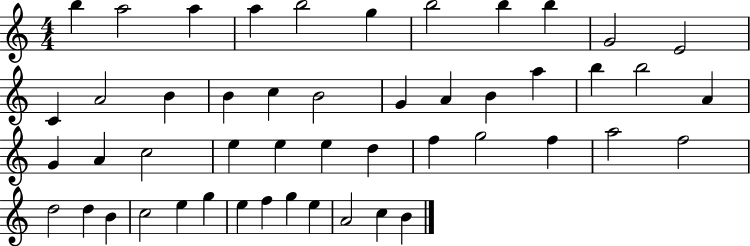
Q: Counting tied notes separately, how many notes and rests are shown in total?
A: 49